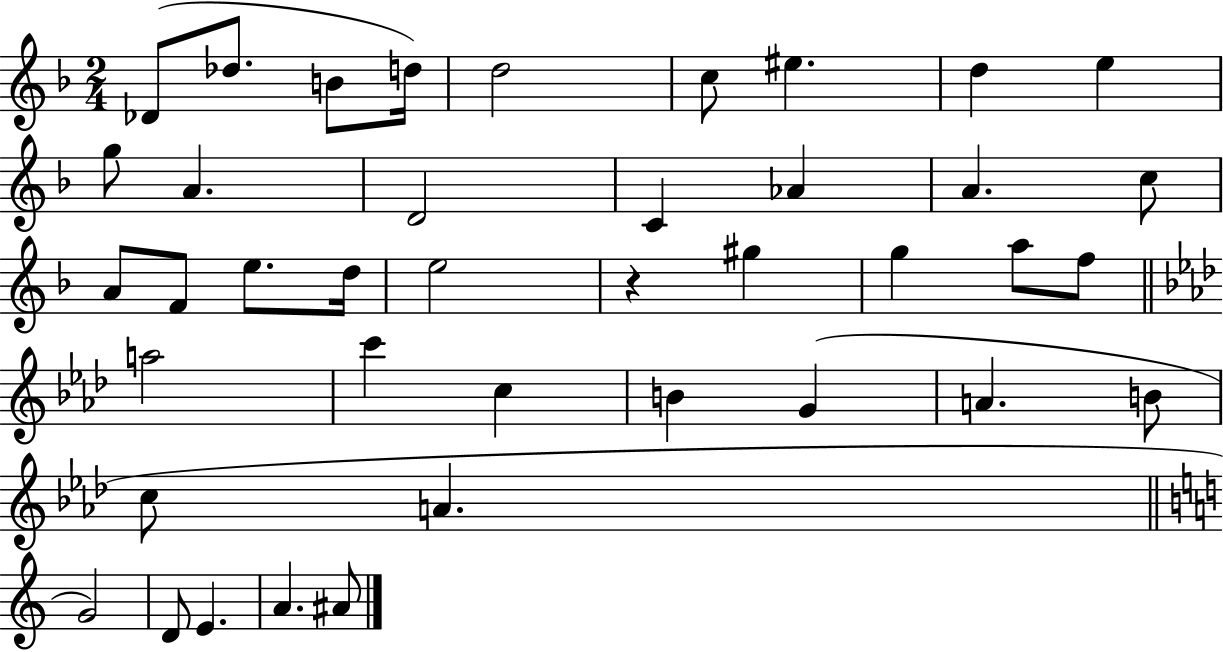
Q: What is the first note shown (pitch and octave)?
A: Db4